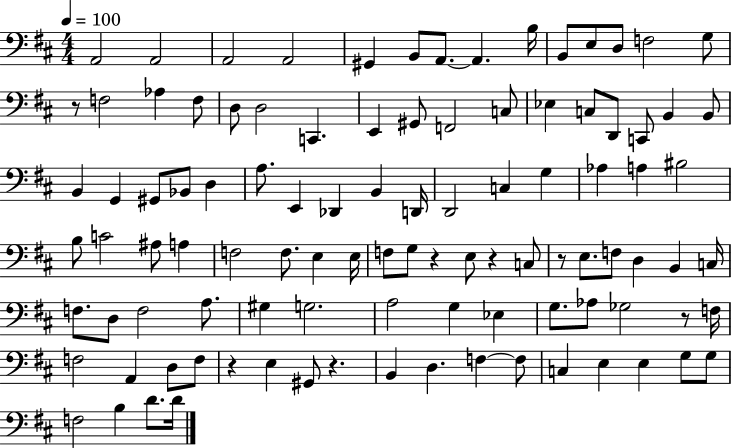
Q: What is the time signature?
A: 4/4